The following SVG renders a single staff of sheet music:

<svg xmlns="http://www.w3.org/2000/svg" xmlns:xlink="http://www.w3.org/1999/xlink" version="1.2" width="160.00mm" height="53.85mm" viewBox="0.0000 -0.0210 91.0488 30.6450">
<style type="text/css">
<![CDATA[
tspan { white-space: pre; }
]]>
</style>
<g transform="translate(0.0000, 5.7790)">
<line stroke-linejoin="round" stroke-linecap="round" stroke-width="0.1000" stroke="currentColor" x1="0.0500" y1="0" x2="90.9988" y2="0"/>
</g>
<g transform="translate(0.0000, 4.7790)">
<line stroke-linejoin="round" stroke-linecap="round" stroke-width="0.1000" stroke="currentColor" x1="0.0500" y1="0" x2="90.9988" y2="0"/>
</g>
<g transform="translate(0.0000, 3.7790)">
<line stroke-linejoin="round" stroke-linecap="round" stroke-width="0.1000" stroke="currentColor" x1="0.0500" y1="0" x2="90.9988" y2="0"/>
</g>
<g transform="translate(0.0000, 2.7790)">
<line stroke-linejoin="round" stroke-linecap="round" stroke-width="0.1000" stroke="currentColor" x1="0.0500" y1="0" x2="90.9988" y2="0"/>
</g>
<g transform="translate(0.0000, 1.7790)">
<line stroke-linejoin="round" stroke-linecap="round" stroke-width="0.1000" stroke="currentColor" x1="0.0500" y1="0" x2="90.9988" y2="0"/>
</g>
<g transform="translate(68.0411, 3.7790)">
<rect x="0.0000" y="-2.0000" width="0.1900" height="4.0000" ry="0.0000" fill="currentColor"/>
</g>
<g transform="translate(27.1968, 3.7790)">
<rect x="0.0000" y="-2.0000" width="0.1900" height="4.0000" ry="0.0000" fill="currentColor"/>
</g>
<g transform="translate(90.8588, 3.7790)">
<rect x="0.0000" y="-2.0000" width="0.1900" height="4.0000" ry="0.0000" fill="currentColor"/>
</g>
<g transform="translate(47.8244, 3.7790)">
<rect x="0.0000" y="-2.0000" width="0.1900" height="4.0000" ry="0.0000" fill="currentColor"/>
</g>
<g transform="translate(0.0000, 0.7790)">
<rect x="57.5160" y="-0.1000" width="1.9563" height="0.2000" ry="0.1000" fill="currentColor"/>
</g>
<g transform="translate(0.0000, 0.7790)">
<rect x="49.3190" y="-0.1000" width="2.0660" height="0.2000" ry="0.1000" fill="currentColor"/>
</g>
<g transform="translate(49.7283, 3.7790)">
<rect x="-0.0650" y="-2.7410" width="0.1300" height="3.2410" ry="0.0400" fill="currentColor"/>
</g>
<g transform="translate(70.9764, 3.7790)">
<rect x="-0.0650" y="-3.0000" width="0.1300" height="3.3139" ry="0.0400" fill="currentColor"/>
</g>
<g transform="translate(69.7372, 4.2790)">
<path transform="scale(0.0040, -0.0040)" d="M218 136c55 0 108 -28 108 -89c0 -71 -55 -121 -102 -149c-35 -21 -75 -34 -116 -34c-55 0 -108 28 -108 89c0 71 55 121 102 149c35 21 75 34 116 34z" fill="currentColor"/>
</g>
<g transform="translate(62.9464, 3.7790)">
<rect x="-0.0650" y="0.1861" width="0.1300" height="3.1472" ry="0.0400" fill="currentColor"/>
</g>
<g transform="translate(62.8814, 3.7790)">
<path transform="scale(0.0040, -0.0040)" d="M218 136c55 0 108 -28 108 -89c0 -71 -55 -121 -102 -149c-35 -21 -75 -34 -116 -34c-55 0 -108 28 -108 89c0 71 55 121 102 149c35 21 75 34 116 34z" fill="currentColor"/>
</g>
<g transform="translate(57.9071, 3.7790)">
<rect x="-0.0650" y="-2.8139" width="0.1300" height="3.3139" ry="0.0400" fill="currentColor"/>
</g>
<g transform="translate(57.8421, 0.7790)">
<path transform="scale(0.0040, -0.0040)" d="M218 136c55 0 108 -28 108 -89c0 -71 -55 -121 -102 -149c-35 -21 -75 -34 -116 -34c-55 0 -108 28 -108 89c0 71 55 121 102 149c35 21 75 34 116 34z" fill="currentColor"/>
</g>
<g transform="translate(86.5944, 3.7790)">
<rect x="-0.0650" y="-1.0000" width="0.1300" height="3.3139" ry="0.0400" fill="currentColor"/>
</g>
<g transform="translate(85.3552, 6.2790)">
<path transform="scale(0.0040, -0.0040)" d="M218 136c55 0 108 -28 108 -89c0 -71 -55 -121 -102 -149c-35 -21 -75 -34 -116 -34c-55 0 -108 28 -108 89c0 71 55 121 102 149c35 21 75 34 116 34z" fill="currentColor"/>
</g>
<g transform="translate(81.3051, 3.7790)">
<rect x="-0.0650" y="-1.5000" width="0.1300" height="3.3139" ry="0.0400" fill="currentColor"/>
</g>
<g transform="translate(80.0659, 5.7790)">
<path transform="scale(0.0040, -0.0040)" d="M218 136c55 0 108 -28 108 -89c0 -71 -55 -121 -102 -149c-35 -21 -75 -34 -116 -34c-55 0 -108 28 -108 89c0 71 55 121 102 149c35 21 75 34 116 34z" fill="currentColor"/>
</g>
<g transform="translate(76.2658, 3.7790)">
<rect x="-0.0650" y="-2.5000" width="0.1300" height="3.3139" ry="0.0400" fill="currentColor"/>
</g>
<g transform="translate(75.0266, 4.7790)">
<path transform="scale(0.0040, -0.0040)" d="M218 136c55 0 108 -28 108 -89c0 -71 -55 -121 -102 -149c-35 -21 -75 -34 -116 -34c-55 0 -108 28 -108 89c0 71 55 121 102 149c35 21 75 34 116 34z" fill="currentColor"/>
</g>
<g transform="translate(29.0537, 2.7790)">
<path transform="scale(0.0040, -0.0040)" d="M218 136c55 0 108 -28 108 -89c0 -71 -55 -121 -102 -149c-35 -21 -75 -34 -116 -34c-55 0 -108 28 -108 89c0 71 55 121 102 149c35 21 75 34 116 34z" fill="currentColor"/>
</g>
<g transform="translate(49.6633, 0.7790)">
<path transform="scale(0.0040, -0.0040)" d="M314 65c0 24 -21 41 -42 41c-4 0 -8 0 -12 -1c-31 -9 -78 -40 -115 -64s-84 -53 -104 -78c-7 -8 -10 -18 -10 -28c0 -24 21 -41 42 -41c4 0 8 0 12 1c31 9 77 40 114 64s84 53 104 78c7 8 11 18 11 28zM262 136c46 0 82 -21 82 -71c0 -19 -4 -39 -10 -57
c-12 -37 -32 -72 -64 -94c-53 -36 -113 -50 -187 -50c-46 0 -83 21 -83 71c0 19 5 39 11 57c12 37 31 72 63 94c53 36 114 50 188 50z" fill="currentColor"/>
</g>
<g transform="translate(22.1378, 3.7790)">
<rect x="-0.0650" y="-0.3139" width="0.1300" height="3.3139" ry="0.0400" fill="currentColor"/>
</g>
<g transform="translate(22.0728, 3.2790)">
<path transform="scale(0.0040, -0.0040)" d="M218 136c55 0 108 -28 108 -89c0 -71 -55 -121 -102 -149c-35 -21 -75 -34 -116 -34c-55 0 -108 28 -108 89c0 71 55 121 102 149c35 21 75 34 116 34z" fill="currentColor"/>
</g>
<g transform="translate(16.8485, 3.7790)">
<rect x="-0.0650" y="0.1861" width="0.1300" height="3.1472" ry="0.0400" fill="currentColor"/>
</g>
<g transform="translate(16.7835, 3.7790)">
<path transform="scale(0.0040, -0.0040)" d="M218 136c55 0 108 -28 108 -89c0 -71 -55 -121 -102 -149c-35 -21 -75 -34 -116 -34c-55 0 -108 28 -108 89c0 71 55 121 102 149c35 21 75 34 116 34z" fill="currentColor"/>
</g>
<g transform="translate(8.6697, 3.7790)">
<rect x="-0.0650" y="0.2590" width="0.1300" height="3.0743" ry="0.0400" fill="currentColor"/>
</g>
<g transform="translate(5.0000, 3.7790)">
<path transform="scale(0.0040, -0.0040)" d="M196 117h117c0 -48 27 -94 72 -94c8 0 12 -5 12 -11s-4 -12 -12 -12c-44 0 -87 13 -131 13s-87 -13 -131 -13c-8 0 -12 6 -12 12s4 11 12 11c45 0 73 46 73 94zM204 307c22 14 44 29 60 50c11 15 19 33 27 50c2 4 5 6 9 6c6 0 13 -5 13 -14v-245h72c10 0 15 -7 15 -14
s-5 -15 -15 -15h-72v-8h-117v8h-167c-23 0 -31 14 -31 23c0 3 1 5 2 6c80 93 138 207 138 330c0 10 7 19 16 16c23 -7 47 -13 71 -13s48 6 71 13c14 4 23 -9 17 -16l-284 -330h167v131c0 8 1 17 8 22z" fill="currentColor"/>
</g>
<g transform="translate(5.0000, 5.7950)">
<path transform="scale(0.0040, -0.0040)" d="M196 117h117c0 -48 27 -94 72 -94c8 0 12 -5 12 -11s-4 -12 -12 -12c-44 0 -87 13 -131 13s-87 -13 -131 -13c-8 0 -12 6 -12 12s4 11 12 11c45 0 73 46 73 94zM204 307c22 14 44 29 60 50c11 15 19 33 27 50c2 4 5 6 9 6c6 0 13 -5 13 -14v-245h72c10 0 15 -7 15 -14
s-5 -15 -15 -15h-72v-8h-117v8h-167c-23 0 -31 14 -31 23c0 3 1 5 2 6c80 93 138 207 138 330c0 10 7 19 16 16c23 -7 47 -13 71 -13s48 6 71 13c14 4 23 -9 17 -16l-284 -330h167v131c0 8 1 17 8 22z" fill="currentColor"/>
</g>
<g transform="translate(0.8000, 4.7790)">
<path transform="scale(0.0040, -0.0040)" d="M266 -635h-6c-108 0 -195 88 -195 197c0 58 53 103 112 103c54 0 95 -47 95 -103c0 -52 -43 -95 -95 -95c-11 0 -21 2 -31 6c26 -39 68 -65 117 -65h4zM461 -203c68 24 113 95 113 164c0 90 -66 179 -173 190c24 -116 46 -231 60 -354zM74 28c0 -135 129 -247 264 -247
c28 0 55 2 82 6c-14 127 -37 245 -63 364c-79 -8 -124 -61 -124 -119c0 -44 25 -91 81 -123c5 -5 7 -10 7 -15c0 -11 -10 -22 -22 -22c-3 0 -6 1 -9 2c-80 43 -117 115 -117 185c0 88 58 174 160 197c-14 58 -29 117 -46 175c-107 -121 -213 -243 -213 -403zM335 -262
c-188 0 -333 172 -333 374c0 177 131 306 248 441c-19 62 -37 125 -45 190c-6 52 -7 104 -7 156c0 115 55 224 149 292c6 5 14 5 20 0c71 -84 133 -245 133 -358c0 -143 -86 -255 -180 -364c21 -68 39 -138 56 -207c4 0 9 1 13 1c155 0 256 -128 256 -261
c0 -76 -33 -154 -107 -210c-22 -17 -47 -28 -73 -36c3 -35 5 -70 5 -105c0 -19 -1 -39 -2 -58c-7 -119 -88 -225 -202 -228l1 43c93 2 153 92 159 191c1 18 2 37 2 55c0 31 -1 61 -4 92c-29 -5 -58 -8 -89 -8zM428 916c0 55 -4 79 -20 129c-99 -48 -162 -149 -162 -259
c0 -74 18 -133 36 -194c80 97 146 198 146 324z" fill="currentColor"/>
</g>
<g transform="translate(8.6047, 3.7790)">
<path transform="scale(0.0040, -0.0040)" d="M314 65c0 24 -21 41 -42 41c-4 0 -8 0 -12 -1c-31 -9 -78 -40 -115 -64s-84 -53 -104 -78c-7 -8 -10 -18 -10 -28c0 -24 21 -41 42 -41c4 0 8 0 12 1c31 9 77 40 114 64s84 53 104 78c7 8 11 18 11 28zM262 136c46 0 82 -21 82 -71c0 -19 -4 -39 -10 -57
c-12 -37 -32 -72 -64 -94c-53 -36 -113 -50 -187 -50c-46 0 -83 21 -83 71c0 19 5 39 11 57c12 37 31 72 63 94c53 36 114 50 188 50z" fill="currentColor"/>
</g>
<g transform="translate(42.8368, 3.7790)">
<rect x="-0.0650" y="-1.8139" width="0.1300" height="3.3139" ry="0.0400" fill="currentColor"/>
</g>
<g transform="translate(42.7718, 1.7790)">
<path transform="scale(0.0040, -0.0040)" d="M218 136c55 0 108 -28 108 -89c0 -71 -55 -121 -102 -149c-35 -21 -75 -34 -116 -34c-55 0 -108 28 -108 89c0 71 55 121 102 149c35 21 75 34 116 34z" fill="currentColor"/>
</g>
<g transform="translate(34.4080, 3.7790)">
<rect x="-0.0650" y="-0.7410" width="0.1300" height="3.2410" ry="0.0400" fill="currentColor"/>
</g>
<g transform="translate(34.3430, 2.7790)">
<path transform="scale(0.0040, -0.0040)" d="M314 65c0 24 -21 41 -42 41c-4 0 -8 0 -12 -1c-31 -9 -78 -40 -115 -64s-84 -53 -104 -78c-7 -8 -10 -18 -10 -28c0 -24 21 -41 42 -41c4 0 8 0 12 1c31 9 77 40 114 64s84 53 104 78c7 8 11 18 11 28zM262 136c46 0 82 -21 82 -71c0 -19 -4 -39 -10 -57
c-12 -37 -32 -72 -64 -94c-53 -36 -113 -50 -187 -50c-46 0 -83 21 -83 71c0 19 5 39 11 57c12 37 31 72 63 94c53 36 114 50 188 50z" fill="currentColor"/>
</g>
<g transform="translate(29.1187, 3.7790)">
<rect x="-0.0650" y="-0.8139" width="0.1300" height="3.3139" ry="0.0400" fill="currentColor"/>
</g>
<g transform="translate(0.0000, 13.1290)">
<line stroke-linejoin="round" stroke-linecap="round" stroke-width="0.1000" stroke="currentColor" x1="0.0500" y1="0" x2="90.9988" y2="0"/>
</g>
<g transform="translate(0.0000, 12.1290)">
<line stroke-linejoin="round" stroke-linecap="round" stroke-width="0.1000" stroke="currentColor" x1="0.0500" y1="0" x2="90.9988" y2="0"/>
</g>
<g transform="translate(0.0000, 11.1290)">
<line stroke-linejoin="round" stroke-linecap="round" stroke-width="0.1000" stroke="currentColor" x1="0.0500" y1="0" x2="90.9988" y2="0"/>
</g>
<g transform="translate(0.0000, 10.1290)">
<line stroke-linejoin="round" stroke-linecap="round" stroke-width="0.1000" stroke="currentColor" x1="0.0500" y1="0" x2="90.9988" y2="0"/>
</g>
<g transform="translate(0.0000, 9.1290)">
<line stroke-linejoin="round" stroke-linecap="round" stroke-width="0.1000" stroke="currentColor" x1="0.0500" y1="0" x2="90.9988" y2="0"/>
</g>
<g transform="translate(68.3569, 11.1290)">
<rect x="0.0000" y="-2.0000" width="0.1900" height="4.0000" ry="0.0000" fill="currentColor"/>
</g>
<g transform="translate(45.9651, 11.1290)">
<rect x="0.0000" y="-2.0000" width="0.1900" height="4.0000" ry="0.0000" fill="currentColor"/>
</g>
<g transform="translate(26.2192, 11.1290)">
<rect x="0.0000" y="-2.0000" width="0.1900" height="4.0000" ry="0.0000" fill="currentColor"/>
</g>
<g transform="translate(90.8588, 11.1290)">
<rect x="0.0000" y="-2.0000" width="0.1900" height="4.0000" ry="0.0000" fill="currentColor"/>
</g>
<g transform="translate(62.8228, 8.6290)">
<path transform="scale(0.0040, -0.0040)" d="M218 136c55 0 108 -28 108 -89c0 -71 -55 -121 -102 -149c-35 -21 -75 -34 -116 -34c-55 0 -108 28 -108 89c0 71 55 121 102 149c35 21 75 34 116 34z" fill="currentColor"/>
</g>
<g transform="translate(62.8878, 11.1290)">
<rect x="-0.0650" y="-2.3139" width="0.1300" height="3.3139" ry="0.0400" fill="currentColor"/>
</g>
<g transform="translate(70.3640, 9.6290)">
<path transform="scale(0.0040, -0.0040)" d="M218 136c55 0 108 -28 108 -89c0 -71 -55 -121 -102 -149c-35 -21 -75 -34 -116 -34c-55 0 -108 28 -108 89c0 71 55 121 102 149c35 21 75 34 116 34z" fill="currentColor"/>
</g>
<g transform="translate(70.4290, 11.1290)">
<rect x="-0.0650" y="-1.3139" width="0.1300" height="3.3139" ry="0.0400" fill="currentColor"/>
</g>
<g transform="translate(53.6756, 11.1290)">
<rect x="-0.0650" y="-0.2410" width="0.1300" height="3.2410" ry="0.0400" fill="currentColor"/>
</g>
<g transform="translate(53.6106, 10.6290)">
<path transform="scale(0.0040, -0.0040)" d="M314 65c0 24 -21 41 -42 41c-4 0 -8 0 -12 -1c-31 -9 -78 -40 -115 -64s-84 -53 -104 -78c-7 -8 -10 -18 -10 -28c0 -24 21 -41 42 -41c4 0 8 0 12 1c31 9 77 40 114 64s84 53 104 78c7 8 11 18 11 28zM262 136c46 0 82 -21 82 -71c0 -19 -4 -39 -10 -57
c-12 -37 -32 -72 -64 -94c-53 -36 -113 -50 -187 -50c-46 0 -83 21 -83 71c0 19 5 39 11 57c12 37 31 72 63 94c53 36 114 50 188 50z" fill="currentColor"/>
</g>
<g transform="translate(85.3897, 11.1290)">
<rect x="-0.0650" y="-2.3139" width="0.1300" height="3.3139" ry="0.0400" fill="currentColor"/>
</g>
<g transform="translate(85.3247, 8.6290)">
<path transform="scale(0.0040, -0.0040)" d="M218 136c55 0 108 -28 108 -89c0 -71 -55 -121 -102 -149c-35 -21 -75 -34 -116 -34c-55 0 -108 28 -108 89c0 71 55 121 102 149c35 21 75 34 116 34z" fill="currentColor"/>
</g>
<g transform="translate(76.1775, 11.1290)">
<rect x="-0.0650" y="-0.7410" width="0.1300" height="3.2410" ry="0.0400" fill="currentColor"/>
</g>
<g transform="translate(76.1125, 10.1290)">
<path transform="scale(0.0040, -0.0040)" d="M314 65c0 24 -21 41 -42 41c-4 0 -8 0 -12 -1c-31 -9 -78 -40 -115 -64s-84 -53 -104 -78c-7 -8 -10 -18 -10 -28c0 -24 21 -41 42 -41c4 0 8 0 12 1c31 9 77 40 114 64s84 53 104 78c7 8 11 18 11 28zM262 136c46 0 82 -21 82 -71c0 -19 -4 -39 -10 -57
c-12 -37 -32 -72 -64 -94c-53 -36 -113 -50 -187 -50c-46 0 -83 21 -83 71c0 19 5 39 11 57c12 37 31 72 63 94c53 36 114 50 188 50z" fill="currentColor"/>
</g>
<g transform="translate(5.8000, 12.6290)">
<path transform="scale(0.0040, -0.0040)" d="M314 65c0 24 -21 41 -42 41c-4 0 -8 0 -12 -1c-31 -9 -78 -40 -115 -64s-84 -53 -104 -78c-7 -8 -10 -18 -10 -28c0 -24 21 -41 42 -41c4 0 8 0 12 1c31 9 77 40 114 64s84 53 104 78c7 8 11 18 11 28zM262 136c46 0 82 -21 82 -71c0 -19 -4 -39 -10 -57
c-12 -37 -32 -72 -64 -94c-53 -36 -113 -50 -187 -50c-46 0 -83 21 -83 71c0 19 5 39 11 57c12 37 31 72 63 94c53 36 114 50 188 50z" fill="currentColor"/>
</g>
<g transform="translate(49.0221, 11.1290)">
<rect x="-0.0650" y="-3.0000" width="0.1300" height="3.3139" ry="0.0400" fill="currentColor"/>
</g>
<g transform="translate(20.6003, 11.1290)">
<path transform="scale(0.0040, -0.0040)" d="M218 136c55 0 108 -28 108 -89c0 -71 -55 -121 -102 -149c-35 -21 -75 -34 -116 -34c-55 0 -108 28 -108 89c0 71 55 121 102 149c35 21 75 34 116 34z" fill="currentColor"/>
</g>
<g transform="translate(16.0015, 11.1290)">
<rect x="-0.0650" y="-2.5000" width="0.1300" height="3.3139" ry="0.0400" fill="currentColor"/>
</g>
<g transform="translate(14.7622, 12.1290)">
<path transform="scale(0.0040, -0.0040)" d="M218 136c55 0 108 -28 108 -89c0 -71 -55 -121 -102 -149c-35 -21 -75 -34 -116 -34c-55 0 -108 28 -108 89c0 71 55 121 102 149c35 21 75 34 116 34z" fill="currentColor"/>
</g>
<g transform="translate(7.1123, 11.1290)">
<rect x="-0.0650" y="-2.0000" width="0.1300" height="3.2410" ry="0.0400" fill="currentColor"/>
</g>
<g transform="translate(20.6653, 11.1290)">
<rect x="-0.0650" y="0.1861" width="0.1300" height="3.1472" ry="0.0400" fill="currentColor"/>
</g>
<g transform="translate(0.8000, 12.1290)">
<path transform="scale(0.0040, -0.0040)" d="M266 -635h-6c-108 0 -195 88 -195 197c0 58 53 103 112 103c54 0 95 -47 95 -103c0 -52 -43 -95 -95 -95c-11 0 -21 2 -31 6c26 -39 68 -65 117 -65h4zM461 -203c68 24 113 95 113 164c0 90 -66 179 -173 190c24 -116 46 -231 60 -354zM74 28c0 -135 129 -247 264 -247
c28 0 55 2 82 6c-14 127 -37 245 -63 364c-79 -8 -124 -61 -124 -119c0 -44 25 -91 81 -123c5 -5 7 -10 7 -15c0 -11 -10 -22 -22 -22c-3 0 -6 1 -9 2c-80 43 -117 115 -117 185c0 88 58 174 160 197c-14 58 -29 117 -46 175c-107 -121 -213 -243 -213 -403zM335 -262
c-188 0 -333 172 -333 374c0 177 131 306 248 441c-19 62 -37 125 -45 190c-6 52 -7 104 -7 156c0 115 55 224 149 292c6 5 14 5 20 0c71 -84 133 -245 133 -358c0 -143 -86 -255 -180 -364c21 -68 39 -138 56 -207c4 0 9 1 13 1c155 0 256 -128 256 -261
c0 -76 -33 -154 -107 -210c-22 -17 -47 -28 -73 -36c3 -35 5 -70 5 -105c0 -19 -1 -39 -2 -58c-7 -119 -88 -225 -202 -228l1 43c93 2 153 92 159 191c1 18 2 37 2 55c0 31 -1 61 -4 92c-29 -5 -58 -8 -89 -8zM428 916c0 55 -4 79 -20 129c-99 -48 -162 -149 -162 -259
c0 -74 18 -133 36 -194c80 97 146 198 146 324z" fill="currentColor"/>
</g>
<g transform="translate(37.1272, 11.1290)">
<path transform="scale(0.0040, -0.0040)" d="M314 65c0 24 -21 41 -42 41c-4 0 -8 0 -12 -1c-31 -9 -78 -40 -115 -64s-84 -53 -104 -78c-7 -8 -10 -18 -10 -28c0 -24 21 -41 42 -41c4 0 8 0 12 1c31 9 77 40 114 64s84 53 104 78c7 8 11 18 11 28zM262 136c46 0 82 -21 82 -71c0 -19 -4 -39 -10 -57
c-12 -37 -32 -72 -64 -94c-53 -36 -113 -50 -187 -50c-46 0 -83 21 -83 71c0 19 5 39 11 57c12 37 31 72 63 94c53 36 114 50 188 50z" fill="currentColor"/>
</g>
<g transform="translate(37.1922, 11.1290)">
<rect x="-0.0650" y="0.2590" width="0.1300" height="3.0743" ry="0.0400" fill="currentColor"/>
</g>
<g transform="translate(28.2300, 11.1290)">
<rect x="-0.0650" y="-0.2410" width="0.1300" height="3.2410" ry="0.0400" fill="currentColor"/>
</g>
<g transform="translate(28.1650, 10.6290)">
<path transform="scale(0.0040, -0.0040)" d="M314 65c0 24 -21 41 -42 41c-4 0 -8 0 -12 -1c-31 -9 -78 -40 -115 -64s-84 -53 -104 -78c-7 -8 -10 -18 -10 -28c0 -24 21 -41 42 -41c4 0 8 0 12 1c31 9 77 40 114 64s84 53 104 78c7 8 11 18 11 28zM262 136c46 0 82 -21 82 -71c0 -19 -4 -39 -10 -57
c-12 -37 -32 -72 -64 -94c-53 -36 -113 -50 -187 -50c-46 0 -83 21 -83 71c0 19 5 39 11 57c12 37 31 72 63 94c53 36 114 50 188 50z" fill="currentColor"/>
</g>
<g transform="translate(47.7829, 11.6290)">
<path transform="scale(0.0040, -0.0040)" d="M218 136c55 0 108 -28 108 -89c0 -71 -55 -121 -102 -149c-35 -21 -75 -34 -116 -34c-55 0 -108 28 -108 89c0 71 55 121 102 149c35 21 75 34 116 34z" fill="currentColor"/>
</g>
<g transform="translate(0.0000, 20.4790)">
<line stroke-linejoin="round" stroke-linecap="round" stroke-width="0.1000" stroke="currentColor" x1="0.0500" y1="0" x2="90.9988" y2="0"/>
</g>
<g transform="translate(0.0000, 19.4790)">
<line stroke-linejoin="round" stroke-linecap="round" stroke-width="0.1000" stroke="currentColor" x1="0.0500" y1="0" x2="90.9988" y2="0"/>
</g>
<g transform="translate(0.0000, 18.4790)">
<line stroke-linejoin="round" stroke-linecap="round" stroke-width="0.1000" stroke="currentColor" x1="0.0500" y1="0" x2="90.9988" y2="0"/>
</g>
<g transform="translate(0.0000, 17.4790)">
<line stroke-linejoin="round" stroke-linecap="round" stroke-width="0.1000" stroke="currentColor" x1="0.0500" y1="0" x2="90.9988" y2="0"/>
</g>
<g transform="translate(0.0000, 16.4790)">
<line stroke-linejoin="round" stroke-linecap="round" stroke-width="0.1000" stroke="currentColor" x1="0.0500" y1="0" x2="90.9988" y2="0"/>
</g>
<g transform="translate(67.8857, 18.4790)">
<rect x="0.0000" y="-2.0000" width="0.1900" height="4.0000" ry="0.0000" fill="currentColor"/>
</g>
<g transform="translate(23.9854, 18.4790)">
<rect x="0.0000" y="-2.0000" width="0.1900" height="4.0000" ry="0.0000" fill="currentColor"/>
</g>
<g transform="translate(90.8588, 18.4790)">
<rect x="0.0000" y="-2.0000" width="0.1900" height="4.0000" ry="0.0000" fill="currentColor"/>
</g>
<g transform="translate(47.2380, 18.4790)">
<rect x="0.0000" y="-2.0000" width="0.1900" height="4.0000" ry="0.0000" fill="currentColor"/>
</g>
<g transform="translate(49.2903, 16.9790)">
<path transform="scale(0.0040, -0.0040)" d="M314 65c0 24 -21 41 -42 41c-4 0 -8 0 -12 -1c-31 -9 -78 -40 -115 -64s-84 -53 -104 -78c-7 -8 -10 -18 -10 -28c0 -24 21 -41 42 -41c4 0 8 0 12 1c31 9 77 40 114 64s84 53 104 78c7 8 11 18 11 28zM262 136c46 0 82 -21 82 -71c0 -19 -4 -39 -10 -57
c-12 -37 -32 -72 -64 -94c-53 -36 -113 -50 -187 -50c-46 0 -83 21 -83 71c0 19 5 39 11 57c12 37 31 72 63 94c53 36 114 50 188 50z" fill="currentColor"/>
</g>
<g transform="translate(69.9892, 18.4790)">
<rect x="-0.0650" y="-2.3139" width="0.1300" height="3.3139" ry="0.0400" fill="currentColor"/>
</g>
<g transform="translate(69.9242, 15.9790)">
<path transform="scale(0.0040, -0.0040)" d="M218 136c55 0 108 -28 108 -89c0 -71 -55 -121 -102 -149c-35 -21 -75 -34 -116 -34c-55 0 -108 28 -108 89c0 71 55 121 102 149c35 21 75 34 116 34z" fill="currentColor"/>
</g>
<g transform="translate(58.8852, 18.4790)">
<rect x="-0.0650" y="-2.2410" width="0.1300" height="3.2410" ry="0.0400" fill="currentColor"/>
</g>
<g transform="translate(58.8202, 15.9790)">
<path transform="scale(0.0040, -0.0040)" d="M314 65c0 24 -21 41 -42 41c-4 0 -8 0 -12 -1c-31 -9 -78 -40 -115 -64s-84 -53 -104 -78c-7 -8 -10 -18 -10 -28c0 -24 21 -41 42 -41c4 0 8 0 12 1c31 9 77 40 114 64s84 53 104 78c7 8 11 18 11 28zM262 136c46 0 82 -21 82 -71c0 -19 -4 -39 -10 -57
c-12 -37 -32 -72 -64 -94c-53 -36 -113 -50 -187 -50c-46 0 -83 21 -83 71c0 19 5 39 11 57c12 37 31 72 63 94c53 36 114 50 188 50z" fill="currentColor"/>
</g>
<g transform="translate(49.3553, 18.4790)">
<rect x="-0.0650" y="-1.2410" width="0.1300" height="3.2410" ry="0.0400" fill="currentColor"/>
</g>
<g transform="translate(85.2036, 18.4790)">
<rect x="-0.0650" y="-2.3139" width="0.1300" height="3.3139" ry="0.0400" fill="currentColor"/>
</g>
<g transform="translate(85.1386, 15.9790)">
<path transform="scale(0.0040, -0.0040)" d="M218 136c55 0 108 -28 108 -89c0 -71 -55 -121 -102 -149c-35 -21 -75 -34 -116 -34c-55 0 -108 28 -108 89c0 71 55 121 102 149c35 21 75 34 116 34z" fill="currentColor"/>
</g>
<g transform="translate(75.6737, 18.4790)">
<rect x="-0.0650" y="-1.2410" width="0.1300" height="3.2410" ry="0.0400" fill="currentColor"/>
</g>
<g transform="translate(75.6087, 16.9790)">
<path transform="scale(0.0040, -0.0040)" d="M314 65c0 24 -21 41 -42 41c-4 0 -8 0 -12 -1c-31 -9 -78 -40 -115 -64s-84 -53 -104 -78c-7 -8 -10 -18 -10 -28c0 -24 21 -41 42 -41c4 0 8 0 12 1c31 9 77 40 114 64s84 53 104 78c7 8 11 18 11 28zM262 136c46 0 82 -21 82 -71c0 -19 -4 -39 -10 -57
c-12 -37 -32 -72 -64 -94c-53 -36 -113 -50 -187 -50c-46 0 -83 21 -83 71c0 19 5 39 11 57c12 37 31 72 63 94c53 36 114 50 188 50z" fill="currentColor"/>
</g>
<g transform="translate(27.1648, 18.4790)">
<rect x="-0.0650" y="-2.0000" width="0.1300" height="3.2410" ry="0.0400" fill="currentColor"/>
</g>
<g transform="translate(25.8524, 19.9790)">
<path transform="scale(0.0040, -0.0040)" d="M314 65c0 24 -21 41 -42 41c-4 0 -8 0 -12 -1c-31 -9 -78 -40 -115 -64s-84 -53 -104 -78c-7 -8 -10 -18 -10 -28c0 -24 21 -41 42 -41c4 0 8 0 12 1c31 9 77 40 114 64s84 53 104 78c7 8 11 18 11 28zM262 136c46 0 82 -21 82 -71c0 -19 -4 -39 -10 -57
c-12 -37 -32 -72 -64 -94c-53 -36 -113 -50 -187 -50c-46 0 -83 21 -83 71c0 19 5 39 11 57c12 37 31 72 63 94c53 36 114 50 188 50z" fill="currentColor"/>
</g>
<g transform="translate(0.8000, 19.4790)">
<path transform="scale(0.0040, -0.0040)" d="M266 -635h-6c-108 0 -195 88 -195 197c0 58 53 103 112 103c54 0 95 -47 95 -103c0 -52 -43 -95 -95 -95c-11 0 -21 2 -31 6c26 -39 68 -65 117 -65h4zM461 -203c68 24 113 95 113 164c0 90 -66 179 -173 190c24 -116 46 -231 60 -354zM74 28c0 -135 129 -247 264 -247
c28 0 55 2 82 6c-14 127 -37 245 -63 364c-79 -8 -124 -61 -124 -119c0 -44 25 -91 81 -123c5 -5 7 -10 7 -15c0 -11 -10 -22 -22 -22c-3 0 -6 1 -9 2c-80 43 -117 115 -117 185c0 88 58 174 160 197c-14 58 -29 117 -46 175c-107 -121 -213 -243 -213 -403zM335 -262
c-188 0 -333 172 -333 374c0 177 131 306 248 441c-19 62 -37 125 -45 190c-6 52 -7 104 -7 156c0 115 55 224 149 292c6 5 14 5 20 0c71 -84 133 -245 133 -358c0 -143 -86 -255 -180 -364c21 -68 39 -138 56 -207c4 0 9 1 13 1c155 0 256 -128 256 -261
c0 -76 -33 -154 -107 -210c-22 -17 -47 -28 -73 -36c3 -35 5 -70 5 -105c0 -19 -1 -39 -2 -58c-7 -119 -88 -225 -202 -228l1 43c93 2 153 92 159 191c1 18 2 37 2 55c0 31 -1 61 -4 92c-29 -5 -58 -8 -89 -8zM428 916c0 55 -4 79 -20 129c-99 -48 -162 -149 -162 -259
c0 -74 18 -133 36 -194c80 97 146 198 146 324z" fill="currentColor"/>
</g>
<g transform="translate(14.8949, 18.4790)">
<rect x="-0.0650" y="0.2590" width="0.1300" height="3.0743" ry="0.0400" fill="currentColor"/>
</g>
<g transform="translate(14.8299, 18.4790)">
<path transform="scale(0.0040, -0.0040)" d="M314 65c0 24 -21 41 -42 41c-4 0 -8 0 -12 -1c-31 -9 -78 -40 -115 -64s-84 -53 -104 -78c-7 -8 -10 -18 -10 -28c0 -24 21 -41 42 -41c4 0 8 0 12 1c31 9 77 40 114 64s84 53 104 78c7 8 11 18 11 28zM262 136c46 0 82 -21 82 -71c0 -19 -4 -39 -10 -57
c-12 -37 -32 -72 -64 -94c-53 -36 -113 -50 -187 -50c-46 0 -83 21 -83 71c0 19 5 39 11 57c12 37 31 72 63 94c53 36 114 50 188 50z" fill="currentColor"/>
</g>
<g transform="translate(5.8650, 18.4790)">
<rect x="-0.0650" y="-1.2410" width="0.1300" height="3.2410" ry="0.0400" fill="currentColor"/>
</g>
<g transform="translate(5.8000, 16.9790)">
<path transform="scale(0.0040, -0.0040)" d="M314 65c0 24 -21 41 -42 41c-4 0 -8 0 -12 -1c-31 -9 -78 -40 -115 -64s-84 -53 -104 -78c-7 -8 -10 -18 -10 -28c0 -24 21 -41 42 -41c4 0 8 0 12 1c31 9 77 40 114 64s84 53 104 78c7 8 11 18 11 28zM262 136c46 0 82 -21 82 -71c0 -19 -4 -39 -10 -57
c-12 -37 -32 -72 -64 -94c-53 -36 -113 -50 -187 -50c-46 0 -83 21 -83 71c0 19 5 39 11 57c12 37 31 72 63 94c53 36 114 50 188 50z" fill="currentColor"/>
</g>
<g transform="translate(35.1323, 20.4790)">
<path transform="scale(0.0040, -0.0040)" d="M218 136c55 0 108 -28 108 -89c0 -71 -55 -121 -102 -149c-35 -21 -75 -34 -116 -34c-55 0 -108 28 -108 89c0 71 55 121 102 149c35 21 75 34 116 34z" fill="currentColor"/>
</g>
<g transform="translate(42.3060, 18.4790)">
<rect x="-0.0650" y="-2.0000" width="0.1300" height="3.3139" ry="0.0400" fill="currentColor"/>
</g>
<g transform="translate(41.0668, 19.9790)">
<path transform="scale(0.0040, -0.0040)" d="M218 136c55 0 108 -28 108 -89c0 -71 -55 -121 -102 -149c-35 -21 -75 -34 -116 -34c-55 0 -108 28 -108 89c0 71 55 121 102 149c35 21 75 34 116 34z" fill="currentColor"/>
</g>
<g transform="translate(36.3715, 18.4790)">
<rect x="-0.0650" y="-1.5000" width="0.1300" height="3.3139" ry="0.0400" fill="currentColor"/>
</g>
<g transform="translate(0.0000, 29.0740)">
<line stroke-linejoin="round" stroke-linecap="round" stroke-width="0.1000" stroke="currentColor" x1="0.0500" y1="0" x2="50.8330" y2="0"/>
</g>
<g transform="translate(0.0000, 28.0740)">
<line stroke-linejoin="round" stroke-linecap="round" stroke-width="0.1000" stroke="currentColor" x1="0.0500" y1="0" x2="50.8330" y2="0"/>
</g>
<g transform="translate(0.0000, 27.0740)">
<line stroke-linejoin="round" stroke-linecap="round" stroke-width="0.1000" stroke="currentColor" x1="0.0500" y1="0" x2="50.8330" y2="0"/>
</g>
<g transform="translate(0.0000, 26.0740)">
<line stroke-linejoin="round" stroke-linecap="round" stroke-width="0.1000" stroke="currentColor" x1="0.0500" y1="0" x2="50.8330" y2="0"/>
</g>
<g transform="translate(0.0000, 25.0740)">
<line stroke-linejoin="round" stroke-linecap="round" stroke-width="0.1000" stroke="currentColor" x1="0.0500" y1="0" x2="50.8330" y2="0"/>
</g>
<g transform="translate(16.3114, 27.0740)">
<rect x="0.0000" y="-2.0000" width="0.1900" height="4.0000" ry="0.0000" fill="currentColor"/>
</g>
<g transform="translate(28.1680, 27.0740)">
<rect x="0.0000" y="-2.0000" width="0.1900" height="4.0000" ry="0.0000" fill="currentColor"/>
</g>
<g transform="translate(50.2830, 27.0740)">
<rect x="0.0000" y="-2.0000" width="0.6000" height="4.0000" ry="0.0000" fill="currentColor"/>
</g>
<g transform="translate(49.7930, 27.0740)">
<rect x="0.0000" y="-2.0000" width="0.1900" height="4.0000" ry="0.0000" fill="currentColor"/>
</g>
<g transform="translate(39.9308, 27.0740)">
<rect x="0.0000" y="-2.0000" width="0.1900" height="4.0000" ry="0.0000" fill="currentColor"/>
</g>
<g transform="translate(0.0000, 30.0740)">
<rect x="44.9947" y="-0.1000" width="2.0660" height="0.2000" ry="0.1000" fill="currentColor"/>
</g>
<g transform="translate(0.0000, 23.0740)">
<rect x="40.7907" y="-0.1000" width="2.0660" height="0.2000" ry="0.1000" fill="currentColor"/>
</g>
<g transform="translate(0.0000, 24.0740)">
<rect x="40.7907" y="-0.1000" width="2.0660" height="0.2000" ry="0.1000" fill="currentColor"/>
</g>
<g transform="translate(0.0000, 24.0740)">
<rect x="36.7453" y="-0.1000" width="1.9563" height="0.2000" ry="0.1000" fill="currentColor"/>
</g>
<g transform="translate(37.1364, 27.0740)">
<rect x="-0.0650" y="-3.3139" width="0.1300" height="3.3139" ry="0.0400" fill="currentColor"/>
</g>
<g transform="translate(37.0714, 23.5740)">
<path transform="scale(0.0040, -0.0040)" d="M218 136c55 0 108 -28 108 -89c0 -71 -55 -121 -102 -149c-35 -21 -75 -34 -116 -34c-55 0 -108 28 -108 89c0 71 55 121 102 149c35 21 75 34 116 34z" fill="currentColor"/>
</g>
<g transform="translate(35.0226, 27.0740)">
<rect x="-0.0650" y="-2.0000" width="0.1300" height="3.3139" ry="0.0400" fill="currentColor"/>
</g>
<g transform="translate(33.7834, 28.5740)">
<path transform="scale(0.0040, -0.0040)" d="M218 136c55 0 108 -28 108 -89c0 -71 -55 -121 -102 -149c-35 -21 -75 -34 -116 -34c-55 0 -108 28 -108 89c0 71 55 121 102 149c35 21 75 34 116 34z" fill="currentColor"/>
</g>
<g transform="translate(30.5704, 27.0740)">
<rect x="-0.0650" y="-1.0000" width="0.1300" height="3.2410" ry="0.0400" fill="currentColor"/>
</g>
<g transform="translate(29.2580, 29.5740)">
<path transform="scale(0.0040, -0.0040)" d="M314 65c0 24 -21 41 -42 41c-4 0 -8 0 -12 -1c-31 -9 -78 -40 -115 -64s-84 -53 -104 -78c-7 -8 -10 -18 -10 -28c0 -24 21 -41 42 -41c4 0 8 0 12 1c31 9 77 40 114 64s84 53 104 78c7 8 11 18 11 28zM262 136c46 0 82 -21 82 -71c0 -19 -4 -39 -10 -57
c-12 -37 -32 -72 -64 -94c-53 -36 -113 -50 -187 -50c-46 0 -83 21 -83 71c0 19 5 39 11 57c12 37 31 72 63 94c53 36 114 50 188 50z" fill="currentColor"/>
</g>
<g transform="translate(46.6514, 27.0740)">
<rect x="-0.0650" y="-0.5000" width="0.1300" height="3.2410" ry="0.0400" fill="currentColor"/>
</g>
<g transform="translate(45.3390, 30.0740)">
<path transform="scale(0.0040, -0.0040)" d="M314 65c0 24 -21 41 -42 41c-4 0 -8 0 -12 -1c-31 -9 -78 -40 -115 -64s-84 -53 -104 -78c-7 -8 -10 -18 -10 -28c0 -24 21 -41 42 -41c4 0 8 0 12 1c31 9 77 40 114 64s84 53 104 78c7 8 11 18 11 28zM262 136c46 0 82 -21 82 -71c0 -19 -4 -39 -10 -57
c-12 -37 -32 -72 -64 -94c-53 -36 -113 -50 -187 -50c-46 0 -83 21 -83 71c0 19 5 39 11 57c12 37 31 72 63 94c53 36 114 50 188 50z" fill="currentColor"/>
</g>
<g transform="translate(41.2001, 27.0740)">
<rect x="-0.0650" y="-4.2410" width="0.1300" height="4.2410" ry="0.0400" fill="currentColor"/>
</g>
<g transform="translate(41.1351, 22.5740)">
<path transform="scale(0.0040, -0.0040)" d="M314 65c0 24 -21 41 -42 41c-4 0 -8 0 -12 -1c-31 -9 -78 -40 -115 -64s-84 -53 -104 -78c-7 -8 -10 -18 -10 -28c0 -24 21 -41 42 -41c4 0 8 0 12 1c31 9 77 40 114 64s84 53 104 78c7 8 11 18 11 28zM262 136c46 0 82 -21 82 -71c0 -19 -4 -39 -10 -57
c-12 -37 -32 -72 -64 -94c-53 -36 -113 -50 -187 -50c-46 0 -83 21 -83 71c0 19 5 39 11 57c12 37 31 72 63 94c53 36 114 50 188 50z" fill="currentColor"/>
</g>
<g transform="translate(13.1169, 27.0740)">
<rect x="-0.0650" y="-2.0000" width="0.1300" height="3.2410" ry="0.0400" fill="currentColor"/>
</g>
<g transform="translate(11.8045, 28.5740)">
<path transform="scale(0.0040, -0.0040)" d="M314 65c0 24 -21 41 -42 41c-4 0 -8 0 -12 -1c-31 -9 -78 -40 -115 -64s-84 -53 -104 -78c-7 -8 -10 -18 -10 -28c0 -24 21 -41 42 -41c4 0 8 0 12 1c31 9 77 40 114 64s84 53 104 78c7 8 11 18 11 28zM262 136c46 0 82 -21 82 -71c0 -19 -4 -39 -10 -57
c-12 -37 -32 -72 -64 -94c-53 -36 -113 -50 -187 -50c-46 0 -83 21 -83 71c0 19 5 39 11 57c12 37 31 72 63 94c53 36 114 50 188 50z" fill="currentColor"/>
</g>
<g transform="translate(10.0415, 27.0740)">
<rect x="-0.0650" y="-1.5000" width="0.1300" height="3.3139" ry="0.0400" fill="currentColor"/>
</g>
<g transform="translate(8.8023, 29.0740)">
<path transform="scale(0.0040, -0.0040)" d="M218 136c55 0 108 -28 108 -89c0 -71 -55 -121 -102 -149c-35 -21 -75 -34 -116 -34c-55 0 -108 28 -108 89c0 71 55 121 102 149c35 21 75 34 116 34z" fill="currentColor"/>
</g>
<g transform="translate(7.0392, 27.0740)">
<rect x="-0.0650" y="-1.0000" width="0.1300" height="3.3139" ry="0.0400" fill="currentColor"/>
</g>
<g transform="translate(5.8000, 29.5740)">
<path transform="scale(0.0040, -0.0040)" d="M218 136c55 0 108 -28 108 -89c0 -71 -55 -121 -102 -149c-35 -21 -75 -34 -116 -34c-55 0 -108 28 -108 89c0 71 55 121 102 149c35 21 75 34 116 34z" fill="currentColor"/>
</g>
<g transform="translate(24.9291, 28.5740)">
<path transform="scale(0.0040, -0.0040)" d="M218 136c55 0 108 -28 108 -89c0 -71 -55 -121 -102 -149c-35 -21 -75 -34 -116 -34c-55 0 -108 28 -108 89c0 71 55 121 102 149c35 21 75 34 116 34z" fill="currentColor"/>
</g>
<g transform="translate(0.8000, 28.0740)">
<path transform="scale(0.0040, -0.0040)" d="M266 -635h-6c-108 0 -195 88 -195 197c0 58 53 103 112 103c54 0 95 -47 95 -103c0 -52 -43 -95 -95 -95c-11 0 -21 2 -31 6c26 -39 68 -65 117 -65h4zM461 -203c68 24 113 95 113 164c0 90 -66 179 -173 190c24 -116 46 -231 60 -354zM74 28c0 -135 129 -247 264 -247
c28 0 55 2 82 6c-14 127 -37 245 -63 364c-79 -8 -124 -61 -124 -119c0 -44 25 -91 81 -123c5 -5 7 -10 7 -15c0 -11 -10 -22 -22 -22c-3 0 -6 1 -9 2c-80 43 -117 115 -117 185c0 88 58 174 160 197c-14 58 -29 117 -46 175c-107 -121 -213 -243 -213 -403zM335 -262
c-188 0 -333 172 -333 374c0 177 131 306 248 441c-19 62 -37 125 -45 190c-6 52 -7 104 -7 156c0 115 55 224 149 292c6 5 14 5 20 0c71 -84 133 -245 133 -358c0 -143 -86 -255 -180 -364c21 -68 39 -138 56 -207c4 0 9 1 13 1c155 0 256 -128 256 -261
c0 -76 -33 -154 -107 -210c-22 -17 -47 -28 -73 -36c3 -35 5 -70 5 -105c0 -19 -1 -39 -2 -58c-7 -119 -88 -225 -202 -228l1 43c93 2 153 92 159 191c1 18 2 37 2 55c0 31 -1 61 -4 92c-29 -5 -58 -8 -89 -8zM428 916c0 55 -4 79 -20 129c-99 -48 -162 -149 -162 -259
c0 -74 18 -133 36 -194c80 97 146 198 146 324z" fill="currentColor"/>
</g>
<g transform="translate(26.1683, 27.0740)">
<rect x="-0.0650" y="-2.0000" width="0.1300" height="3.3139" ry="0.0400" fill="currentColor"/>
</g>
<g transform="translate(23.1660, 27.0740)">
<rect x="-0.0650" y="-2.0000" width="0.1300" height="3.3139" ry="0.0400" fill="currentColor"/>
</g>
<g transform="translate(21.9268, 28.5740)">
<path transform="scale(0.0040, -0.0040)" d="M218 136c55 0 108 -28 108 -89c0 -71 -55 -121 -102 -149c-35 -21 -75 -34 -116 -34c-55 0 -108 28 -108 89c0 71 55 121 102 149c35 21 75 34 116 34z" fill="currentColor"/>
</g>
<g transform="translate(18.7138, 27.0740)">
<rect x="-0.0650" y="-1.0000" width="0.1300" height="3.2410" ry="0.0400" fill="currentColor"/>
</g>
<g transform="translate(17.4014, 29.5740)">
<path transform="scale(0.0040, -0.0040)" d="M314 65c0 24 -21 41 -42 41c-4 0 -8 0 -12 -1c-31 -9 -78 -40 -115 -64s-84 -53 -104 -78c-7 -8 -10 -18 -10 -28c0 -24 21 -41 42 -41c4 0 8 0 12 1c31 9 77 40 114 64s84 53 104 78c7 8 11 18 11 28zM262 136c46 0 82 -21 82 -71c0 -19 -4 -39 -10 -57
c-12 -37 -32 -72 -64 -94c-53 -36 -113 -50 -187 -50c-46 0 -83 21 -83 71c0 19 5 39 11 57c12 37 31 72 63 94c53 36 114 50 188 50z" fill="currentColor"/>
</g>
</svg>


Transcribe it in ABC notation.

X:1
T:
M:4/4
L:1/8
K:C
B4 B2 c2 | d2 d4 f2 | a4 a2 B2 | A2 G2 E2 D2 |
F4 G2 B2 | c4 B4 | A2 c4 g2 | e2 d4 g2 |
e4 B4 | F4 E2 F2 | e4 g4 | g2 e4 g2 |
D2 E2 F4 | D4 F2 F2 | D4 F2 b2 | d'4 C4 |]